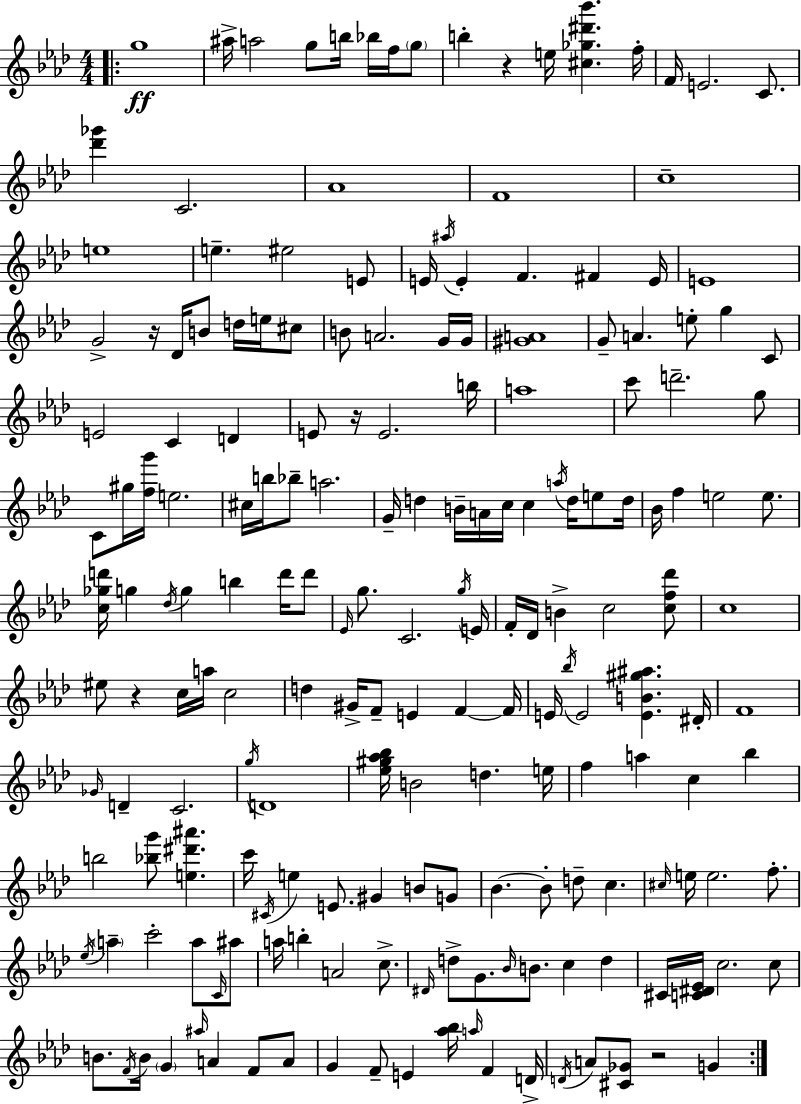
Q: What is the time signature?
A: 4/4